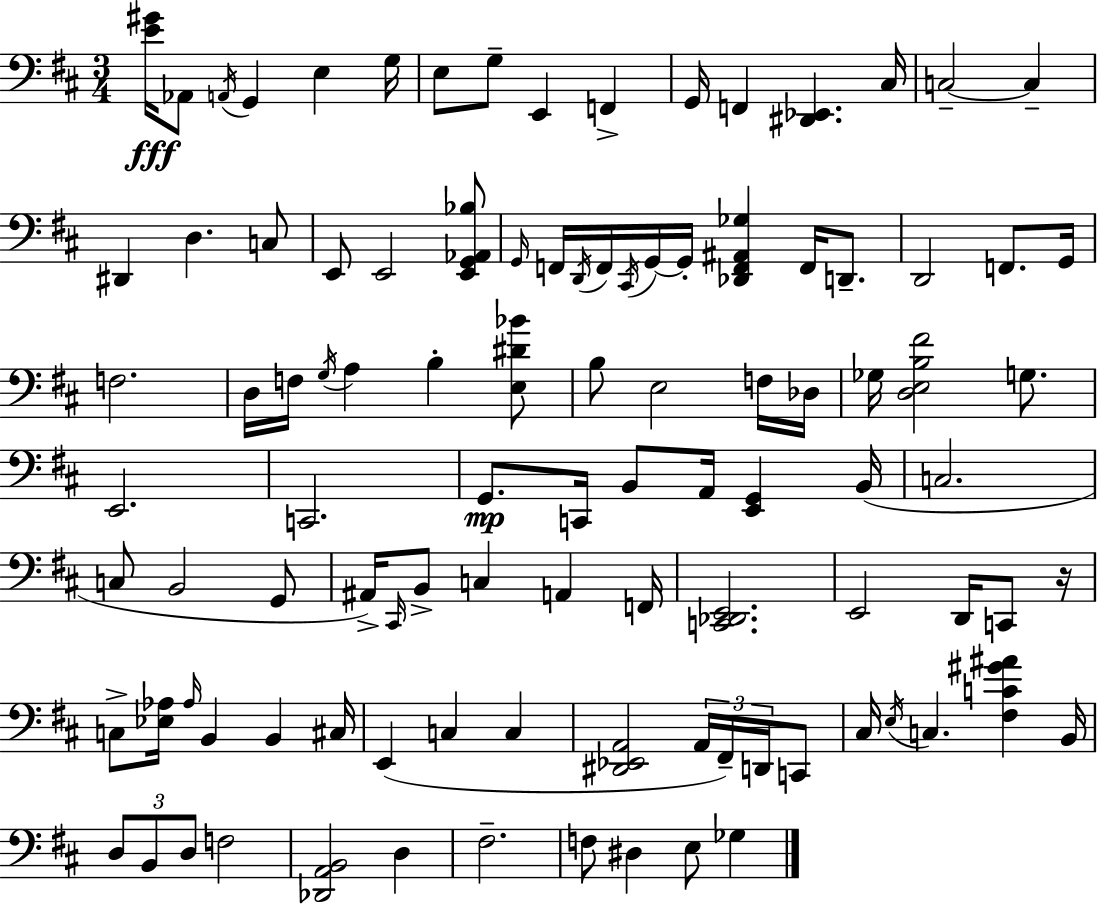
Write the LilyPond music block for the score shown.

{
  \clef bass
  \numericTimeSignature
  \time 3/4
  \key d \major
  <e' gis'>16\fff aes,8 \acciaccatura { a,16 } g,4 e4 g16 | e8 g8-- e,4 f,4-> | g,16 f,4 <dis, ees,>4. cis16 | c2--~ c4-- | \break dis,4 d4. c8 | e,8 e,2 <e, g, aes, bes>8 | \grace { g,16 } f,16 \acciaccatura { d,16 } f,16 \acciaccatura { cis,16 } g,16~ g,16-. <des, f, ais, ges>4 f,16 d,8.-- | d,2 f,8. g,16 | \break f2. | d16 f16 \acciaccatura { g16 } a4 b4-. <e dis' bes'>8 | b8 e2 f16 des16 | ges16 <d e b fis'>2 g8. | \break e,2. | c,2. | g,8.\mp c,16 b,8 a,16 <e, g,>4 b,16( | c2. | \break c8 b,2 g,8 | ais,16->) \grace { cis,16 } b,8-> c4 a,4 f,16 | <c, des, e,>2. | e,2 d,16 c,8 r16 | \break c8-> <ees aes>16 \grace { aes16 } b,4 b,4 cis16 | e,4( c4 c4 | <dis, ees, a,>2 \tuplet 3/2 { a,16 fis,16--) d,16 } c,8 | cis16 \acciaccatura { e16 } c4. <fis c' gis' ais'>4 b,16 | \break \tuplet 3/2 { d8 b,8 d8 } f2 | <des, a, b,>2 d4 | fis2.-- | f8 dis4 e8 ges4 | \break \bar "|."
}